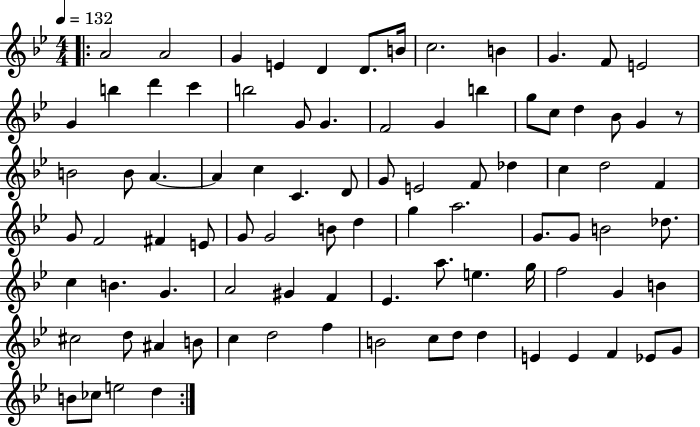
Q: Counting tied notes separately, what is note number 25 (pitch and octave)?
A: D5